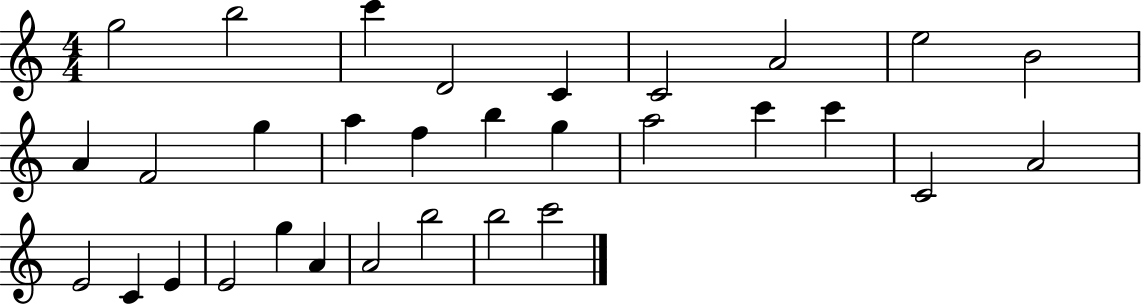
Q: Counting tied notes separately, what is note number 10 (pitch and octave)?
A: A4